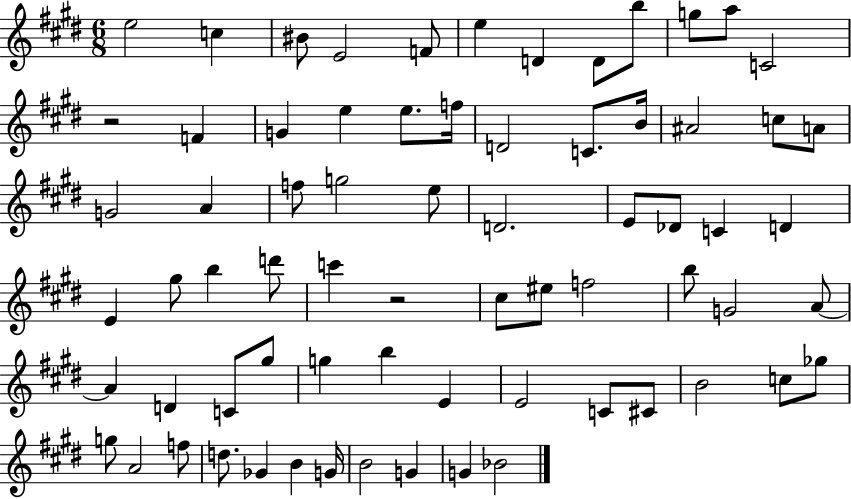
X:1
T:
M:6/8
L:1/8
K:E
e4 =c2 | ^B E4 =F | e2 =D2 =D b | =g a =C4 |
z4 =F2 | =G2 e2 e3/2 =f/2 | =D4 =C3/2 B/2 | ^A4 =c =A |
=G4 A2 | =f =g4 e | =D6 | E _D =C2 =D2 |
E2 g b2 =d' | =c'2 z4 | c ^e =f4 | b =G4 A- |
A2 =D2 =C g | =g2 b2 E2 | E4 =C ^C | B4 =c _g |
=g A4 =f | =d3/2 _G2 B2 =G/2 | B4 =G2 | =G2 _B4 |]